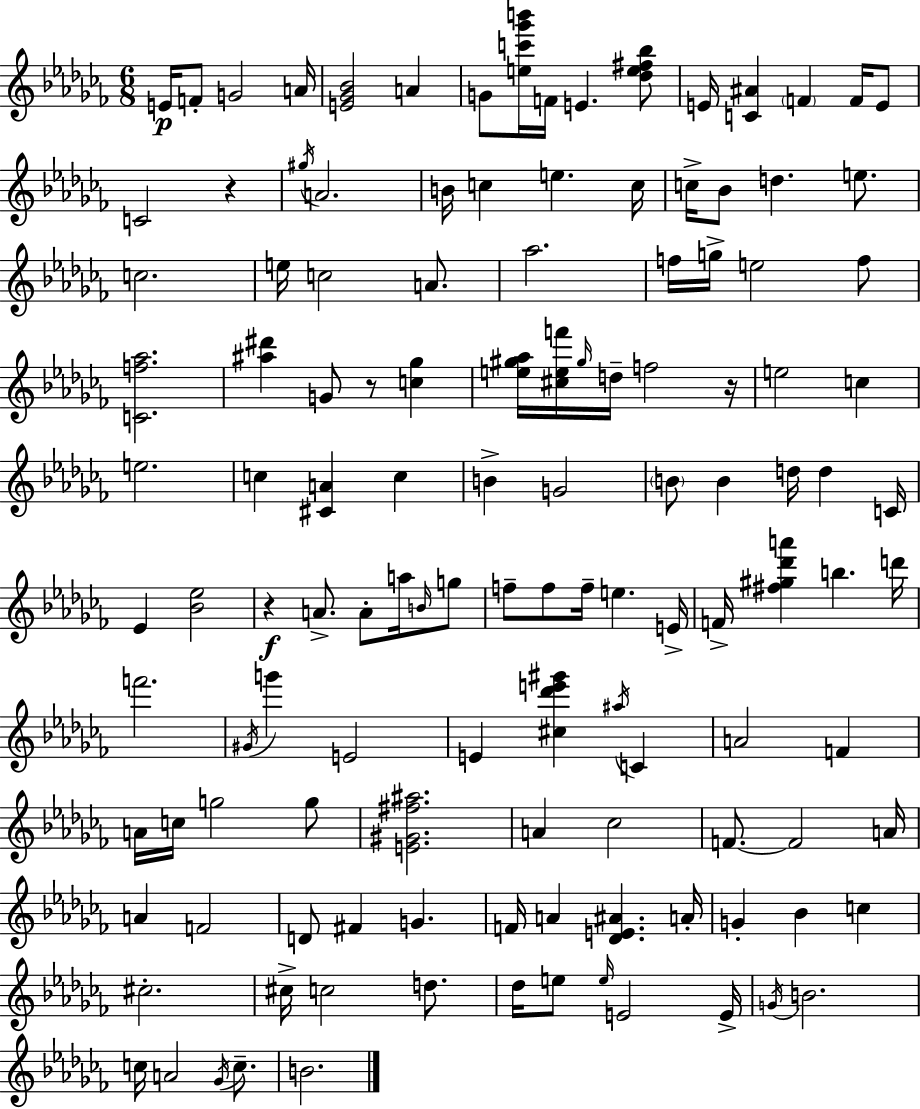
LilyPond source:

{
  \clef treble
  \numericTimeSignature
  \time 6/8
  \key aes \minor
  e'16\p f'8-. g'2 a'16 | <e' ges' bes'>2 a'4 | g'8 <e'' c''' ges''' b'''>16 f'16 e'4. <des'' e'' fis'' bes''>8 | e'16 <c' ais'>4 \parenthesize f'4 f'16 e'8 | \break c'2 r4 | \acciaccatura { gis''16 } a'2. | b'16 c''4 e''4. c''16 | c''16-> bes'8 d''4. e''8. | \break c''2. | e''16 c''2 a'8. | aes''2. | f''16 g''16-> e''2 f''8 | \break <c' f'' aes''>2. | <ais'' dis'''>4 g'8 r8 <c'' ges''>4 | <e'' gis'' aes''>16 <cis'' e'' f'''>16 \grace { gis''16 } d''16-- f''2 r16 | e''2 c''4 | \break e''2. | c''4 <cis' a'>4 c''4 | b'4-> g'2 | \parenthesize b'8 b'4 d''16 d''4 c'16 | \break ees'4 <bes' ees''>2 | r4\f a'8.-> a'8-. a''16 \grace { b'16 } g''8 | f''8-- f''8 f''16-- e''4. e'16-> | f'16-> <fis'' gis'' des''' a'''>4 b''4. d'''16 | \break f'''2. | \acciaccatura { gis'16 } g'''4 e'2 | e'4 <cis'' des''' e''' gis'''>4 \acciaccatura { ais''16 } c'4 | a'2 f'4 | \break a'16 c''16 g''2 g''8 | <e' gis' fis'' ais''>2. | a'4 ces''2 | f'8.~ f'2 a'16 | \break a'4 f'2 | d'8 fis'4 g'4. | f'16 a'4 <des' e' ais'>4. a'16-. | g'4-. bes'4 c''4 | \break cis''2.-. | cis''16-> c''2 d''8. | des''16 e''8 \grace { e''16 } e'2 e'16-> | \acciaccatura { g'16 } b'2. | \break c''16 a'2 \acciaccatura { ges'16 } c''8.-- | b'2. | \bar "|."
}